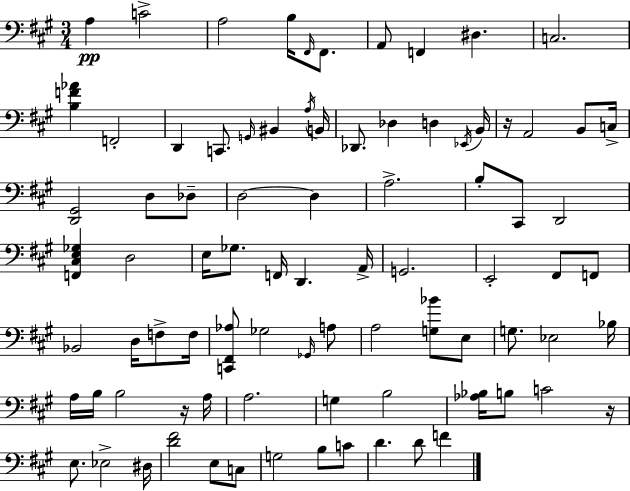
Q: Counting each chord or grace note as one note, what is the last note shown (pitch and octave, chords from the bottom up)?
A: F4